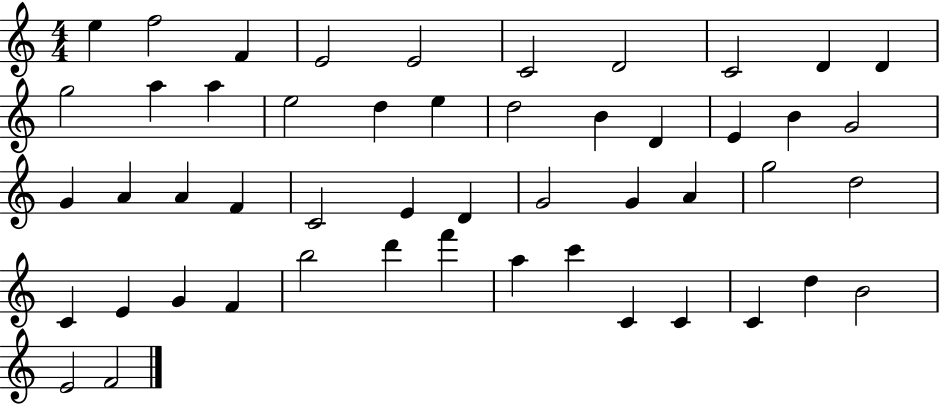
E5/q F5/h F4/q E4/h E4/h C4/h D4/h C4/h D4/q D4/q G5/h A5/q A5/q E5/h D5/q E5/q D5/h B4/q D4/q E4/q B4/q G4/h G4/q A4/q A4/q F4/q C4/h E4/q D4/q G4/h G4/q A4/q G5/h D5/h C4/q E4/q G4/q F4/q B5/h D6/q F6/q A5/q C6/q C4/q C4/q C4/q D5/q B4/h E4/h F4/h